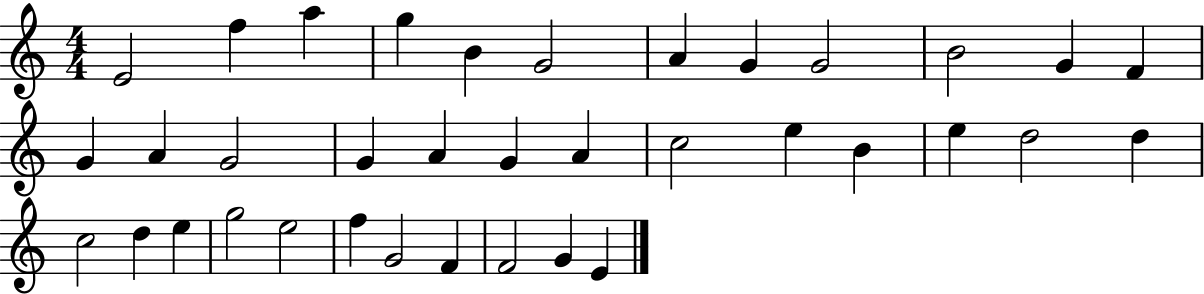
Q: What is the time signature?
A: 4/4